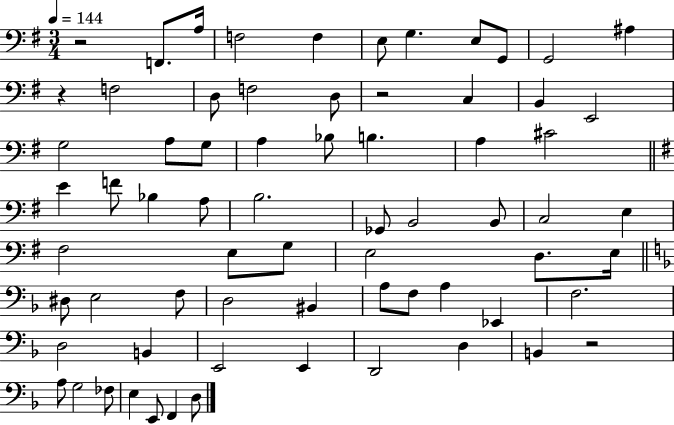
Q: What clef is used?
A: bass